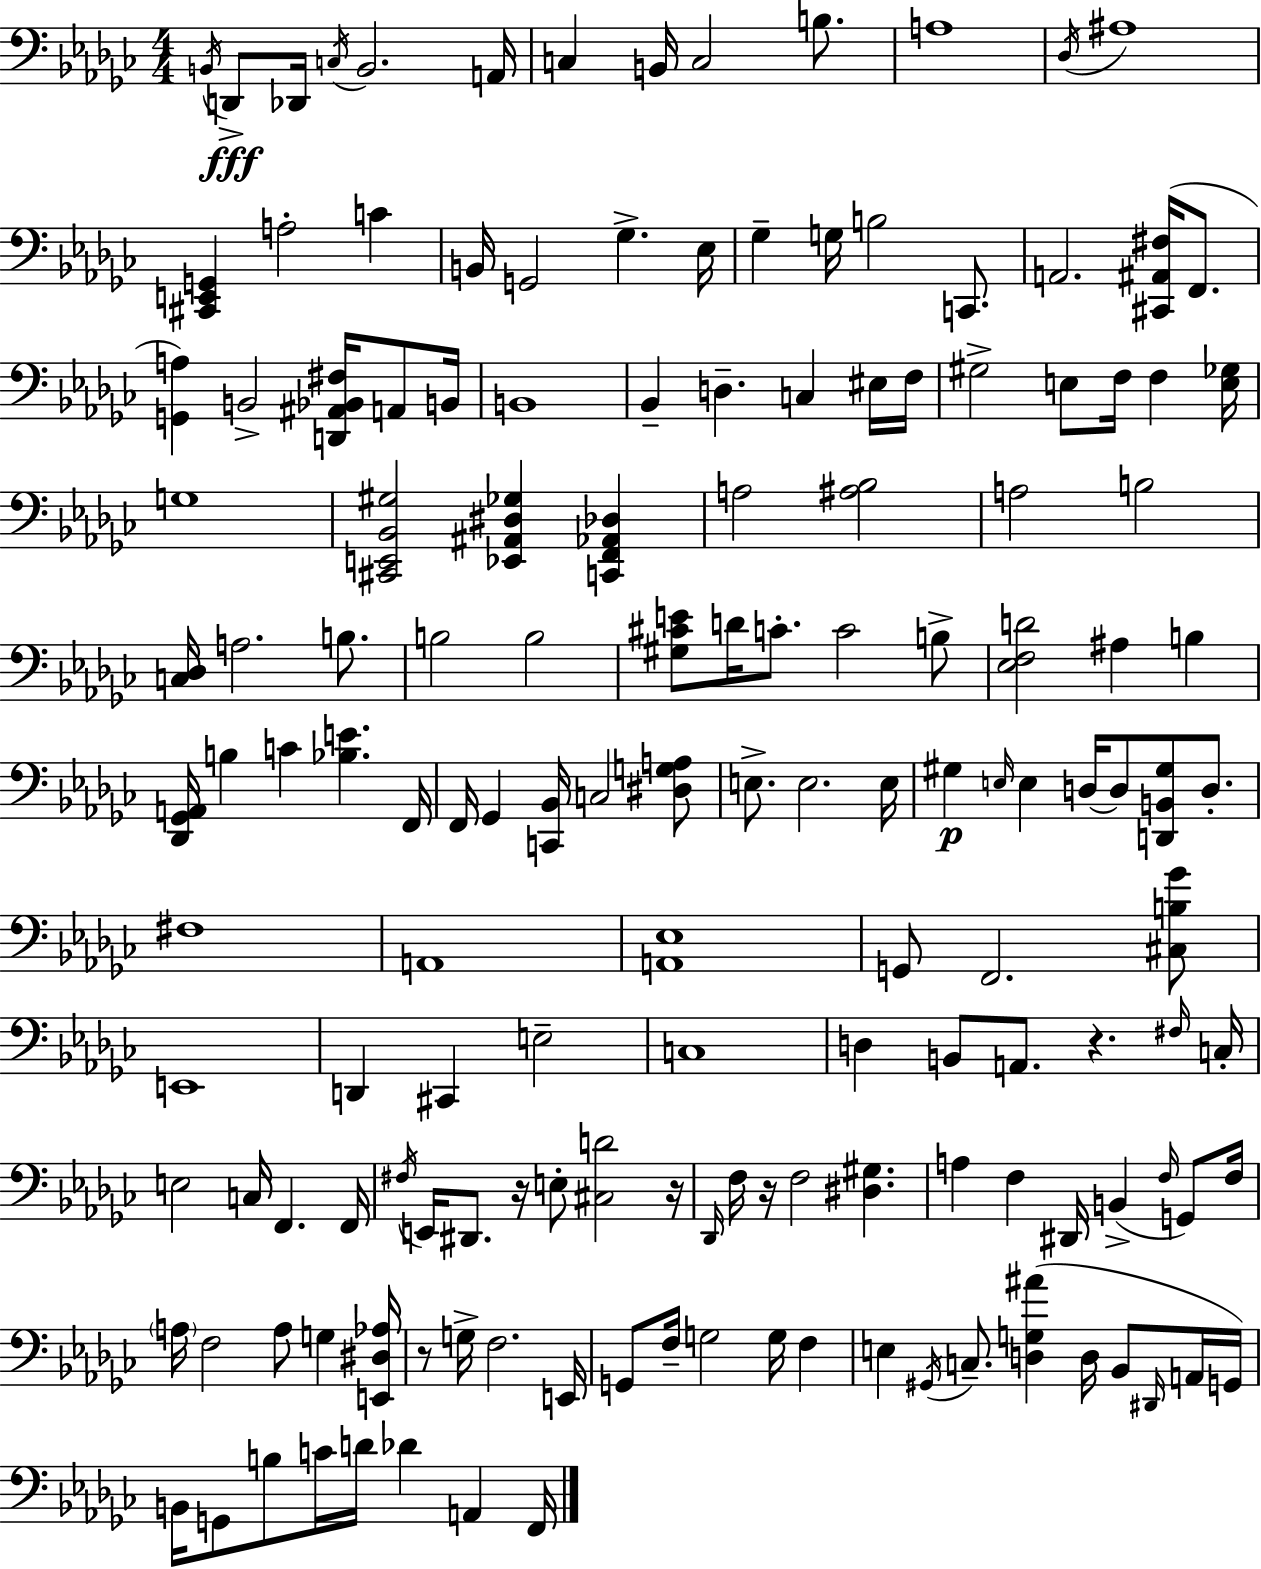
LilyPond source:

{
  \clef bass
  \numericTimeSignature
  \time 4/4
  \key ees \minor
  \acciaccatura { b,16 }\fff d,8-> des,16 \acciaccatura { c16 } b,2. a,16 | c4 b,16 c2 b8. | a1 | \acciaccatura { des16 } ais1 | \break <cis, e, g,>4 a2-. c'4 | b,16 g,2 ges4.-> ees16 | ges4-- g16 b2 c,8. | a,2. <cis, ais, fis>16( f,8. | \break <g, a>4) b,2-> <d, ais, bes, fis>16 a,8 b,16 | b,1 | bes,4-- d4.-- c4 eis16 f16 | gis2-> e8 f16 f4 <e ges>16 | \break g1 | <cis, e, bes, gis>2 <ees, ais, dis ges>4 <c, f, aes, des>4 | a2 <ais bes>2 | a2 b2 | \break <c des>16 a2. b8. | b2 b2 | <gis cis' e'>8 d'16 c'8.-. c'2 b8-> | <ees f d'>2 ais4 b4 | \break <des, ges, a,>16 b4 c'4 <bes e'>4. f,16 | f,16 ges,4 <c, bes,>16 c2 <dis g a>8 | e8.-> e2. e16 | gis4\p \grace { e16 } e4 d16~ d8 <d, b, gis>8 d8.-. | \break fis1 | a,1 | <a, ees>1 | g,8 f,2. <cis b ges'>8 | \break e,1 | d,4 cis,4 e2-- | c1 | d4 b,8 a,8. r4. \grace { fis16 } c16-. | \break e2 c16 f,4. f,16 | \acciaccatura { fis16 } e,16 dis,8. r16 e8-. <cis d'>2 r16 | \grace { des,16 } f16 r16 f2 <dis gis>4. | a4 f4 dis,16 b,4->( \grace { f16 } g,8) f16 | \break \parenthesize a16 f2 a8 g4 <e, dis aes>16 | r8 g16-> f2. e,16 | g,8 f16-- g2 g16 f4 | e4 \acciaccatura { gis,16 } c8.-- <d g ais'>4( d16 bes,8 \grace { dis,16 } a,16 g,16) | \break b,16 g,8 b8 c'16 d'16 des'4 a,4 f,16 | \bar "|."
}